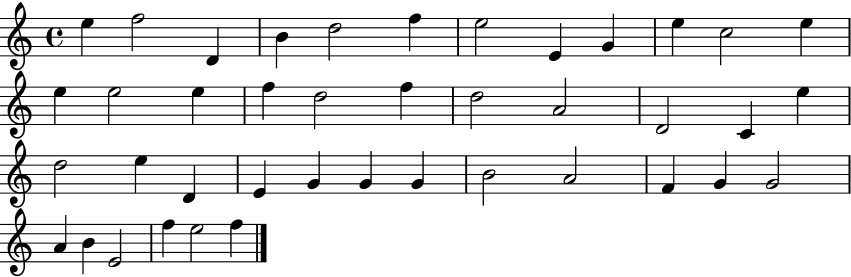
{
  \clef treble
  \time 4/4
  \defaultTimeSignature
  \key c \major
  e''4 f''2 d'4 | b'4 d''2 f''4 | e''2 e'4 g'4 | e''4 c''2 e''4 | \break e''4 e''2 e''4 | f''4 d''2 f''4 | d''2 a'2 | d'2 c'4 e''4 | \break d''2 e''4 d'4 | e'4 g'4 g'4 g'4 | b'2 a'2 | f'4 g'4 g'2 | \break a'4 b'4 e'2 | f''4 e''2 f''4 | \bar "|."
}